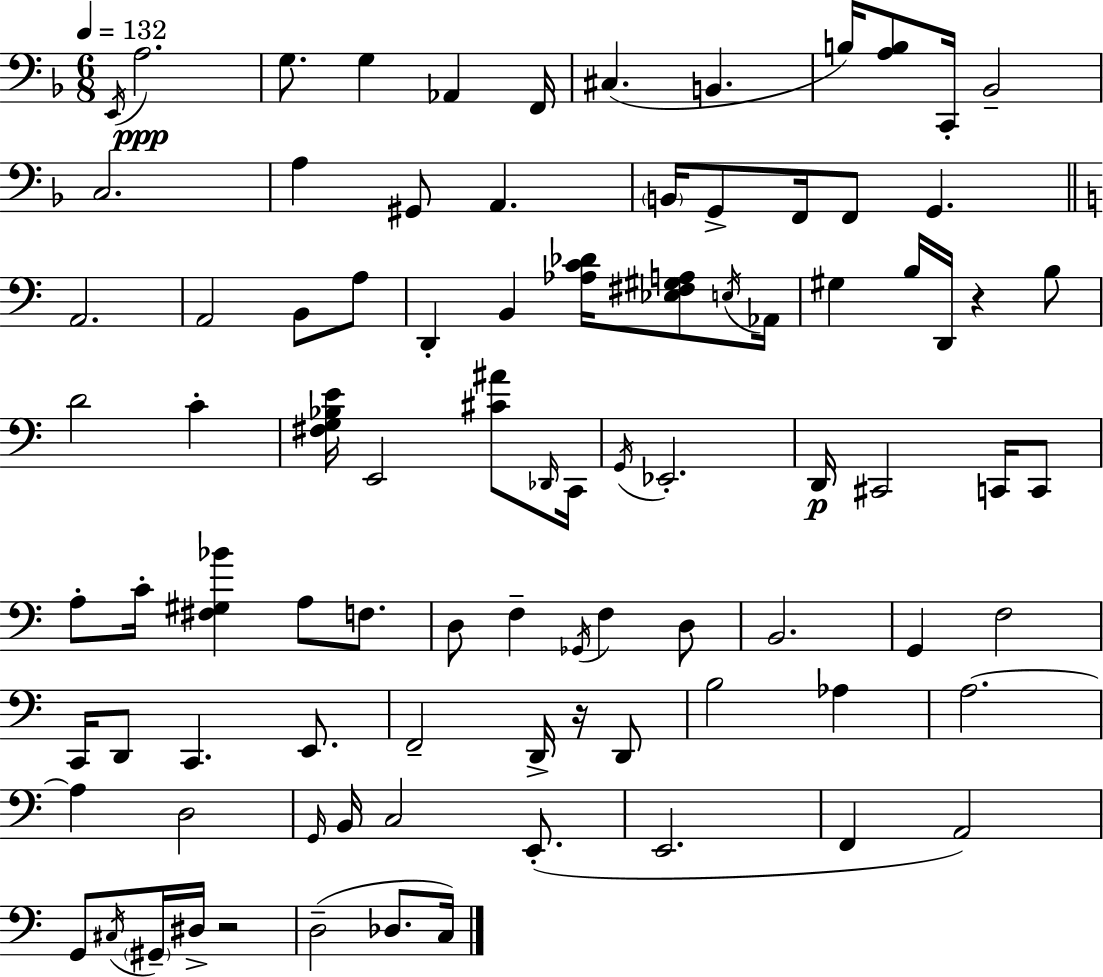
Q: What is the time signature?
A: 6/8